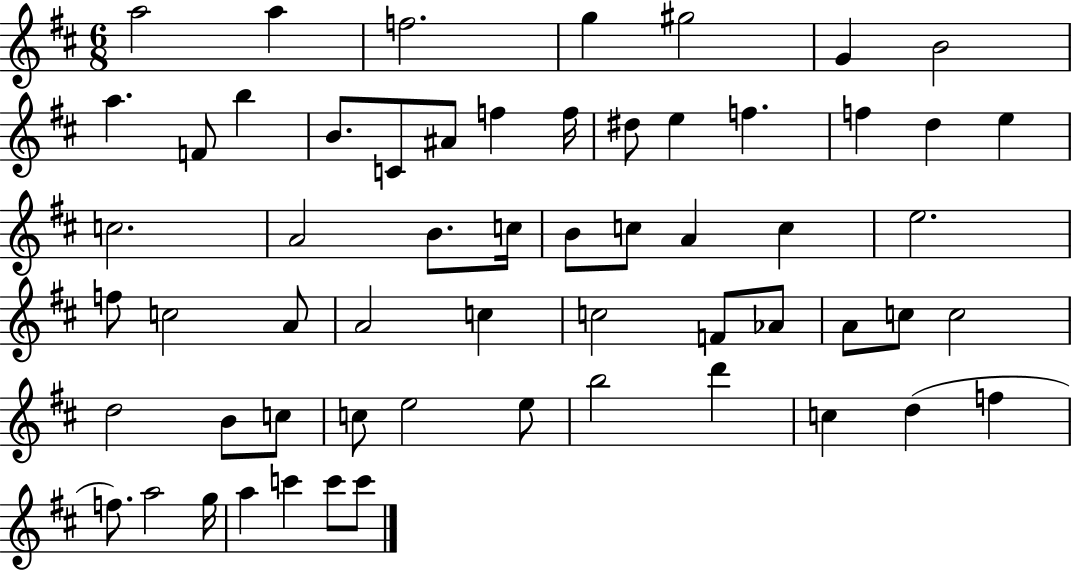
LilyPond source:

{
  \clef treble
  \numericTimeSignature
  \time 6/8
  \key d \major
  a''2 a''4 | f''2. | g''4 gis''2 | g'4 b'2 | \break a''4. f'8 b''4 | b'8. c'8 ais'8 f''4 f''16 | dis''8 e''4 f''4. | f''4 d''4 e''4 | \break c''2. | a'2 b'8. c''16 | b'8 c''8 a'4 c''4 | e''2. | \break f''8 c''2 a'8 | a'2 c''4 | c''2 f'8 aes'8 | a'8 c''8 c''2 | \break d''2 b'8 c''8 | c''8 e''2 e''8 | b''2 d'''4 | c''4 d''4( f''4 | \break f''8.) a''2 g''16 | a''4 c'''4 c'''8 c'''8 | \bar "|."
}